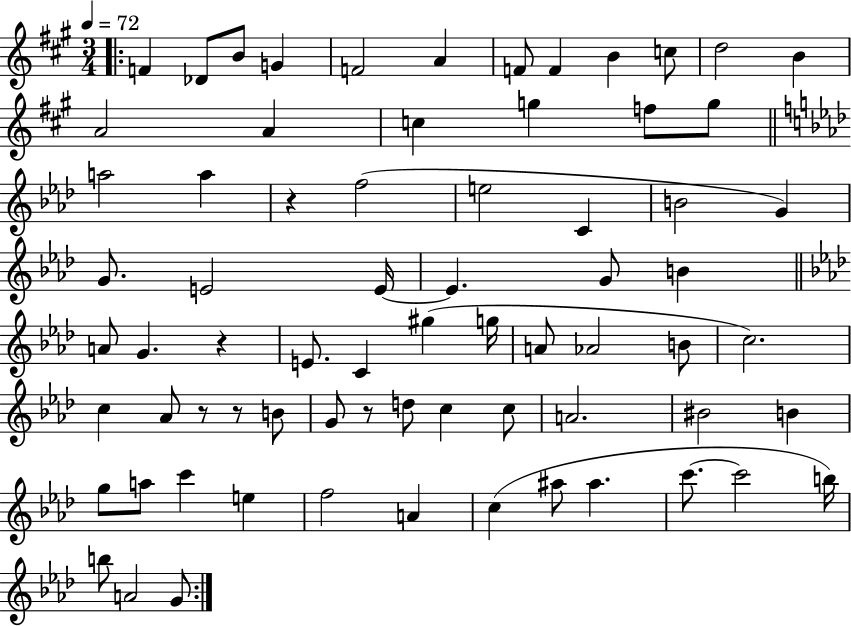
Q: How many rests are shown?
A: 5